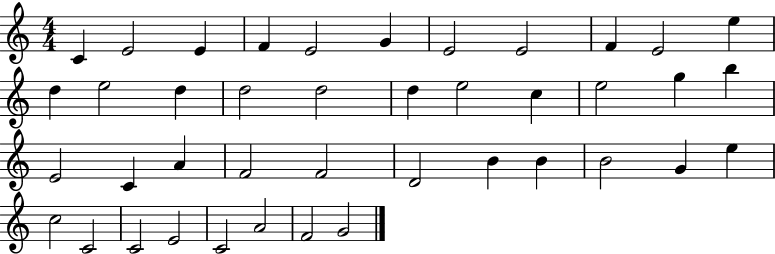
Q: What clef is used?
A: treble